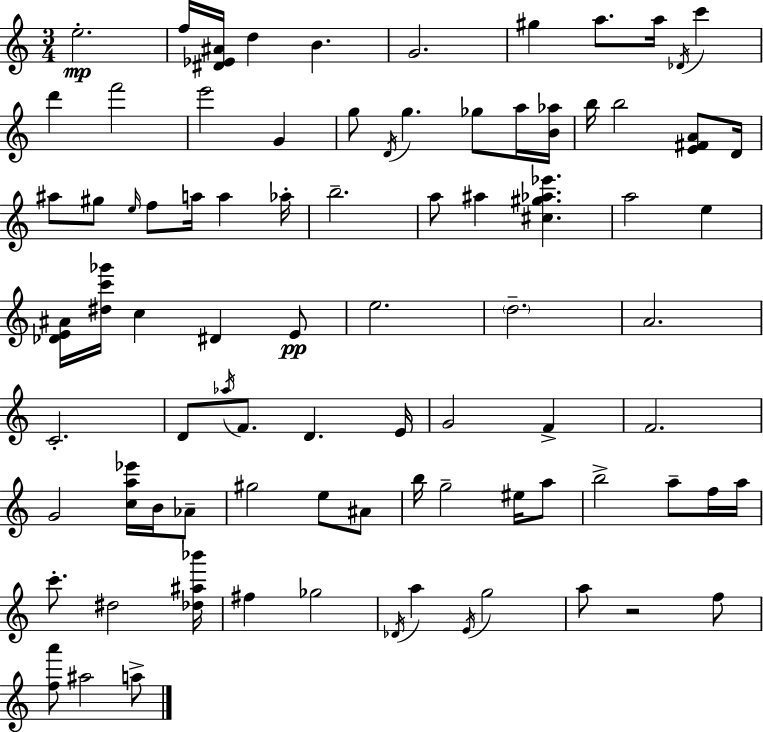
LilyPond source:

{
  \clef treble
  \numericTimeSignature
  \time 3/4
  \key a \minor
  e''2.-.\mp | f''16 <dis' ees' ais'>16 d''4 b'4. | g'2. | gis''4 a''8. a''16 \acciaccatura { des'16 } c'''4 | \break d'''4 f'''2 | e'''2 g'4 | g''8 \acciaccatura { d'16 } g''4. ges''8 a''16 <b' aes''>16 | b''16 b''2 <e' fis' a'>8 d'16 | \break ais''8 gis''8 \grace { e''16 } f''8 a''16 a''4 aes''16-. | b''2.-- | a''8 ais''4 <cis'' gis'' aes'' ees'''>4. | a''2 e''4 | \break <des' e' ais'>16 <dis'' c''' ges'''>16 c''4 dis'4 e'8\pp | e''2. | \parenthesize d''2.-- | a'2. | \break c'2.-. | d'8 \acciaccatura { aes''16 } f'8. d'4. e'16 | g'2 f'4-> | f'2. | \break g'2 <c'' a'' ees'''>16 b'16 aes'8-- | gis''2 e''8 ais'8 | b''16 g''2-- eis''16 a''8 | b''2-> a''8-- f''16 a''16 | \break c'''8.-. dis''2 <des'' ais'' bes'''>16 | fis''4 ges''2 | \acciaccatura { des'16 } a''4 \acciaccatura { e'16 } g''2 | a''8 r2 f''8 | \break <f'' a'''>8 ais''2 a''8-> | \bar "|."
}